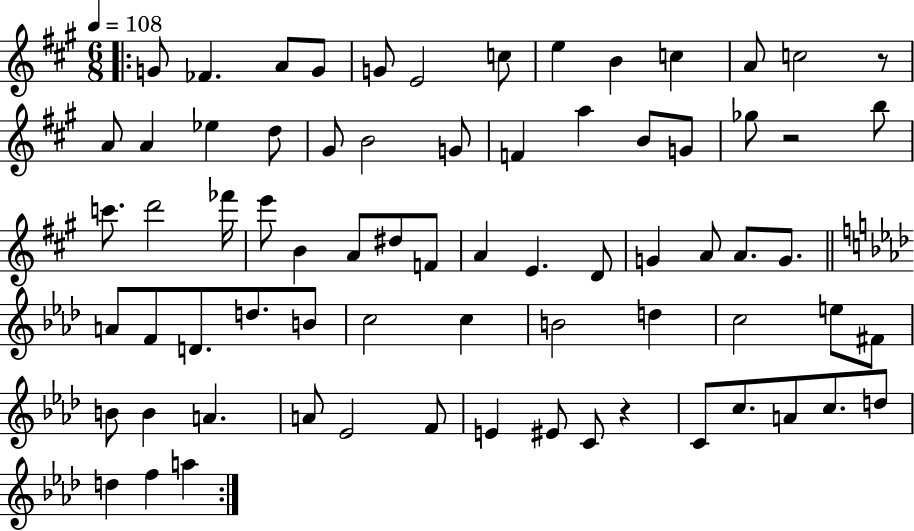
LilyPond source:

{
  \clef treble
  \numericTimeSignature
  \time 6/8
  \key a \major
  \tempo 4 = 108
  \repeat volta 2 { \bar ".|:" g'8 fes'4. a'8 g'8 | g'8 e'2 c''8 | e''4 b'4 c''4 | a'8 c''2 r8 | \break a'8 a'4 ees''4 d''8 | gis'8 b'2 g'8 | f'4 a''4 b'8 g'8 | ges''8 r2 b''8 | \break c'''8. d'''2 fes'''16 | e'''8 b'4 a'8 dis''8 f'8 | a'4 e'4. d'8 | g'4 a'8 a'8. g'8. | \break \bar "||" \break \key aes \major a'8 f'8 d'8. d''8. b'8 | c''2 c''4 | b'2 d''4 | c''2 e''8 fis'8 | \break b'8 b'4 a'4. | a'8 ees'2 f'8 | e'4 eis'8 c'8 r4 | c'8 c''8. a'8 c''8. d''8 | \break d''4 f''4 a''4 | }
}